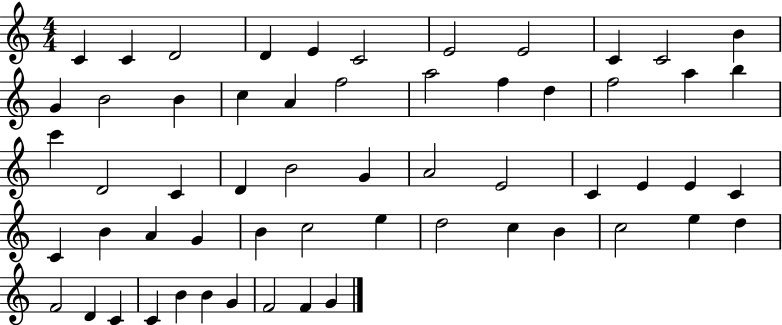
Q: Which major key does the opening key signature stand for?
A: C major